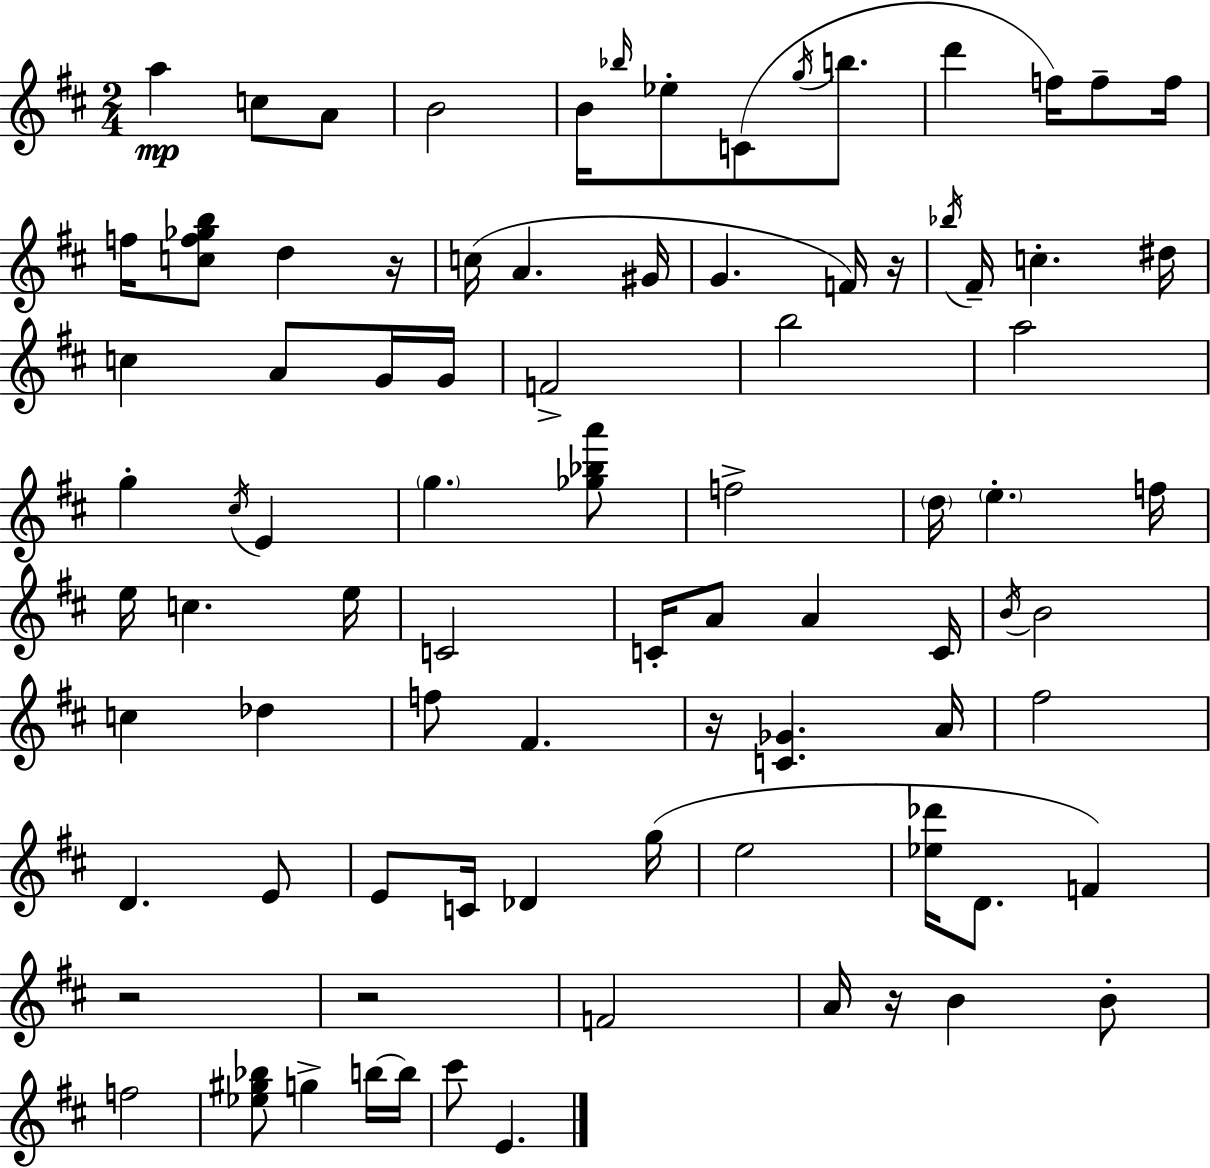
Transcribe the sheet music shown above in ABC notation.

X:1
T:
M:2/4
L:1/8
K:D
!mp!a2 =c A | B4 | B/2 {_b/2} ._e (=C {/g/2} =b3/2 | d'2 =f/2) !tenuto!=f =f/2 |
=f/2 [=c=f_gb] d2 z/2 | (=c/2 A3 ^G/2 | G3 =F/2) z/2 | {/_b/2} !tenuto!F/2 .=c3 ^d/2 |
=c2 A G/2 G/2 | !accent!=F4 | b4 | a4 |
.g2 {/c/2} E2 | g3 [_g_ba'] | !accent!=f4 | d/2 .e3 =f/2 |
e/2 =c3 e/2 | =C4 | .=C/2 A A2 =C/2 | {/B/2} B4 |
=c2 _d2 | =f ^F3 | z/2 [=C_G]3 A/2 | f4 |
D3 E | E =C/2 _D2 (g/2 | e4 | [_e_d']/2 =D3/2 =F2) |
z4 | z4 | =F4 | A/2 z/2 B2 .B |
=f4 | [_e^g_b] !accent!=g2 =b/2- =b/2 | c' E3 |]